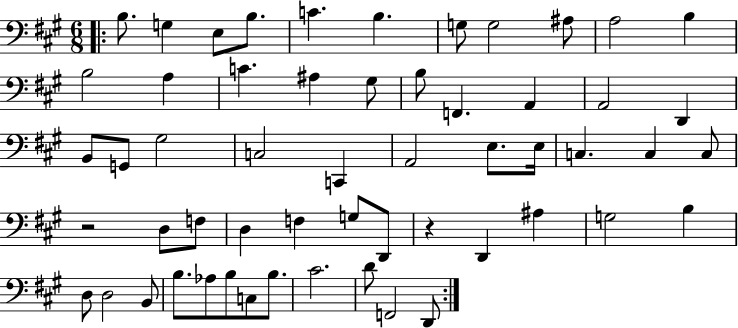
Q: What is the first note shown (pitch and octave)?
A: B3